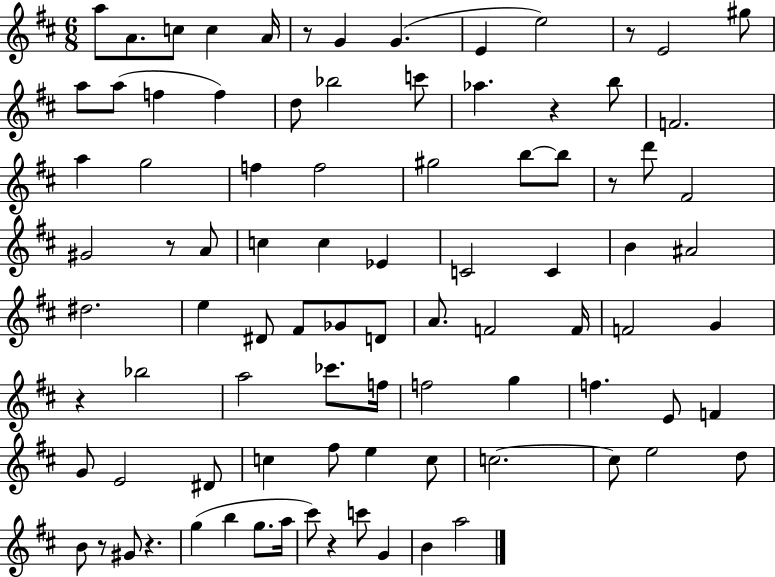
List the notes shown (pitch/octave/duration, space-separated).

A5/e A4/e. C5/e C5/q A4/s R/e G4/q G4/q. E4/q E5/h R/e E4/h G#5/e A5/e A5/e F5/q F5/q D5/e Bb5/h C6/e Ab5/q. R/q B5/e F4/h. A5/q G5/h F5/q F5/h G#5/h B5/e B5/e R/e D6/e F#4/h G#4/h R/e A4/e C5/q C5/q Eb4/q C4/h C4/q B4/q A#4/h D#5/h. E5/q D#4/e F#4/e Gb4/e D4/e A4/e. F4/h F4/s F4/h G4/q R/q Bb5/h A5/h Cb6/e. F5/s F5/h G5/q F5/q. E4/e F4/q G4/e E4/h D#4/e C5/q F#5/e E5/q C5/e C5/h. C5/e E5/h D5/e B4/e R/e G#4/e R/q. G5/q B5/q G5/e. A5/s C#6/e R/q C6/e G4/q B4/q A5/h